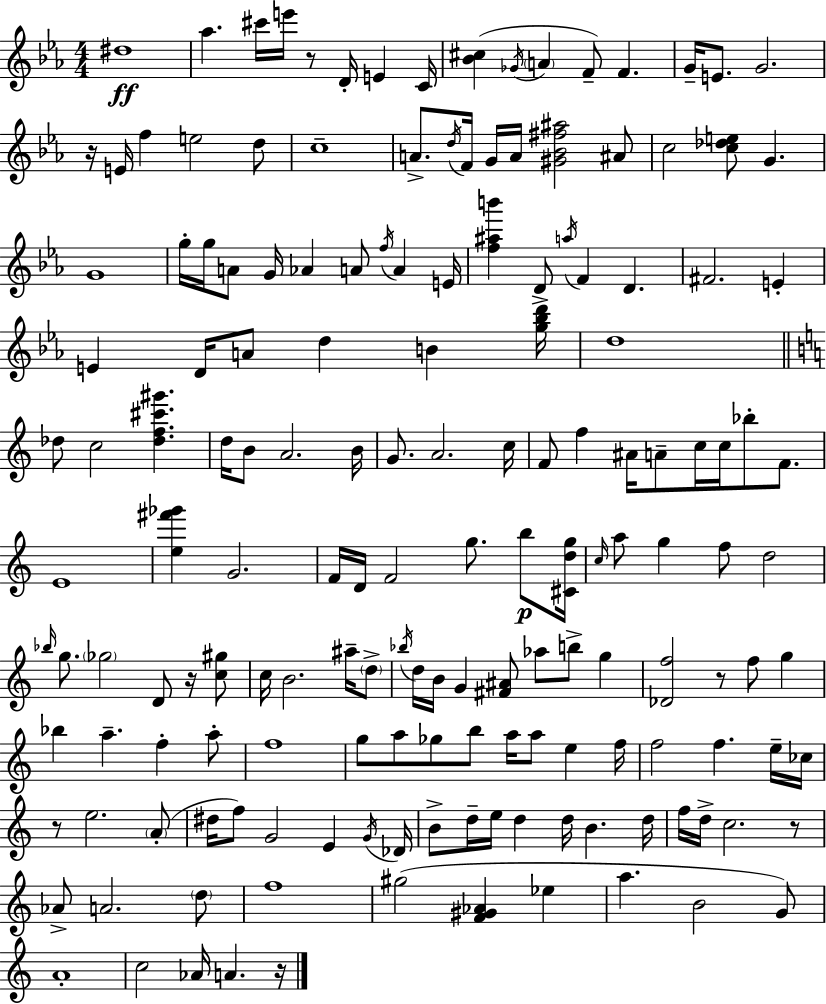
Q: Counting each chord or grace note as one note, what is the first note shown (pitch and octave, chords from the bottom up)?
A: D#5